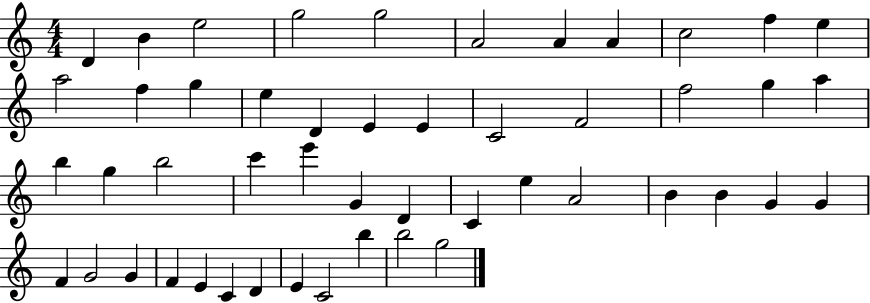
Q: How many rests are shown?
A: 0